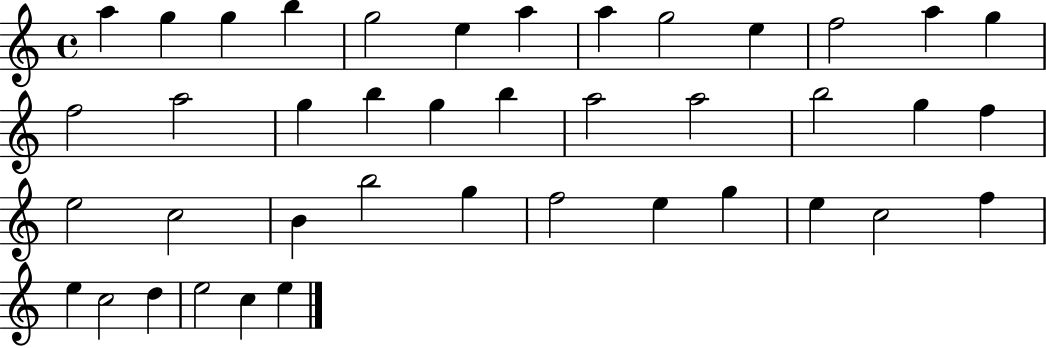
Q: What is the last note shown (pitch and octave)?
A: E5